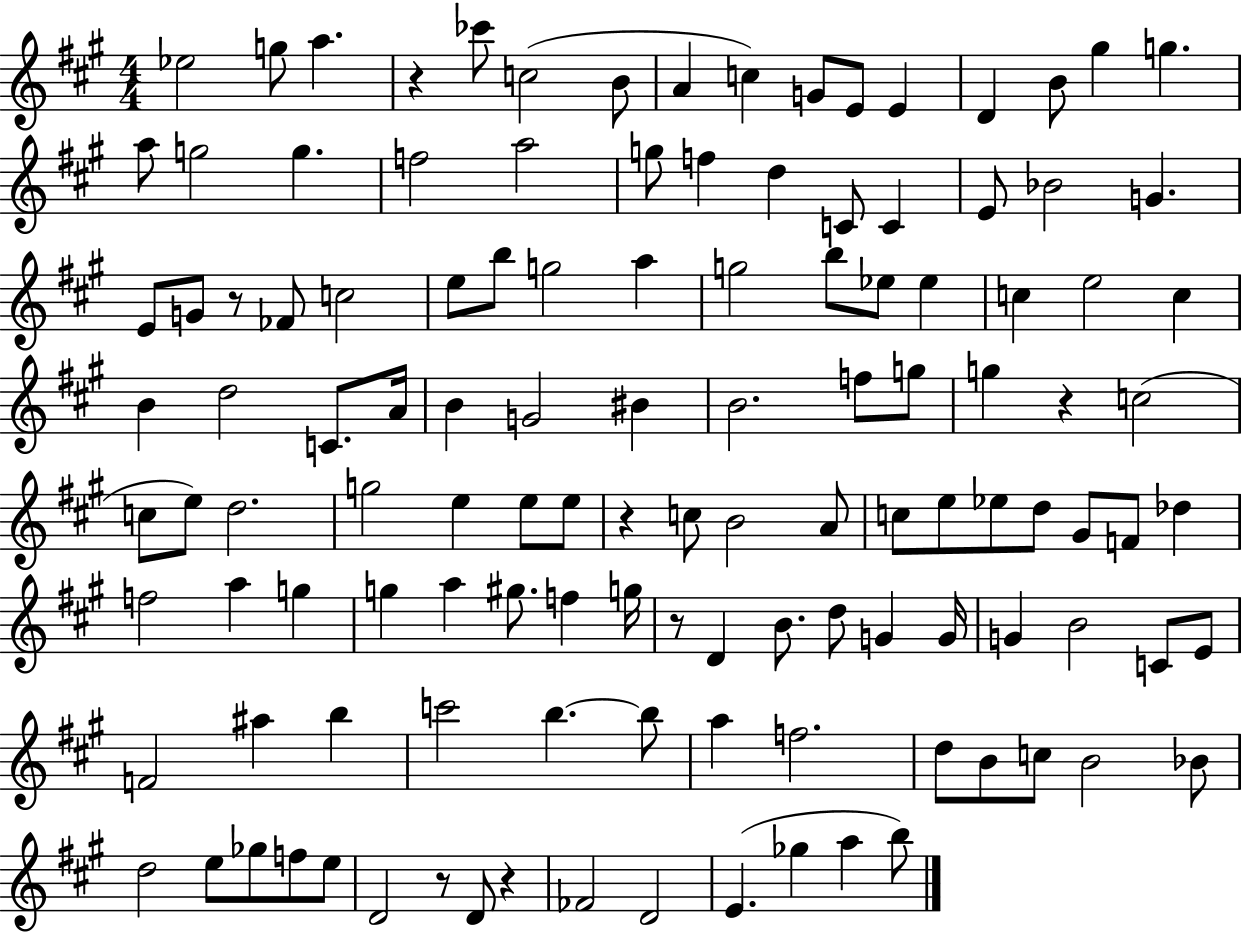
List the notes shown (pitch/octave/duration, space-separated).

Eb5/h G5/e A5/q. R/q Cb6/e C5/h B4/e A4/q C5/q G4/e E4/e E4/q D4/q B4/e G#5/q G5/q. A5/e G5/h G5/q. F5/h A5/h G5/e F5/q D5/q C4/e C4/q E4/e Bb4/h G4/q. E4/e G4/e R/e Fb4/e C5/h E5/e B5/e G5/h A5/q G5/h B5/e Eb5/e Eb5/q C5/q E5/h C5/q B4/q D5/h C4/e. A4/s B4/q G4/h B#4/q B4/h. F5/e G5/e G5/q R/q C5/h C5/e E5/e D5/h. G5/h E5/q E5/e E5/e R/q C5/e B4/h A4/e C5/e E5/e Eb5/e D5/e G#4/e F4/e Db5/q F5/h A5/q G5/q G5/q A5/q G#5/e. F5/q G5/s R/e D4/q B4/e. D5/e G4/q G4/s G4/q B4/h C4/e E4/e F4/h A#5/q B5/q C6/h B5/q. B5/e A5/q F5/h. D5/e B4/e C5/e B4/h Bb4/e D5/h E5/e Gb5/e F5/e E5/e D4/h R/e D4/e R/q Fb4/h D4/h E4/q. Gb5/q A5/q B5/e